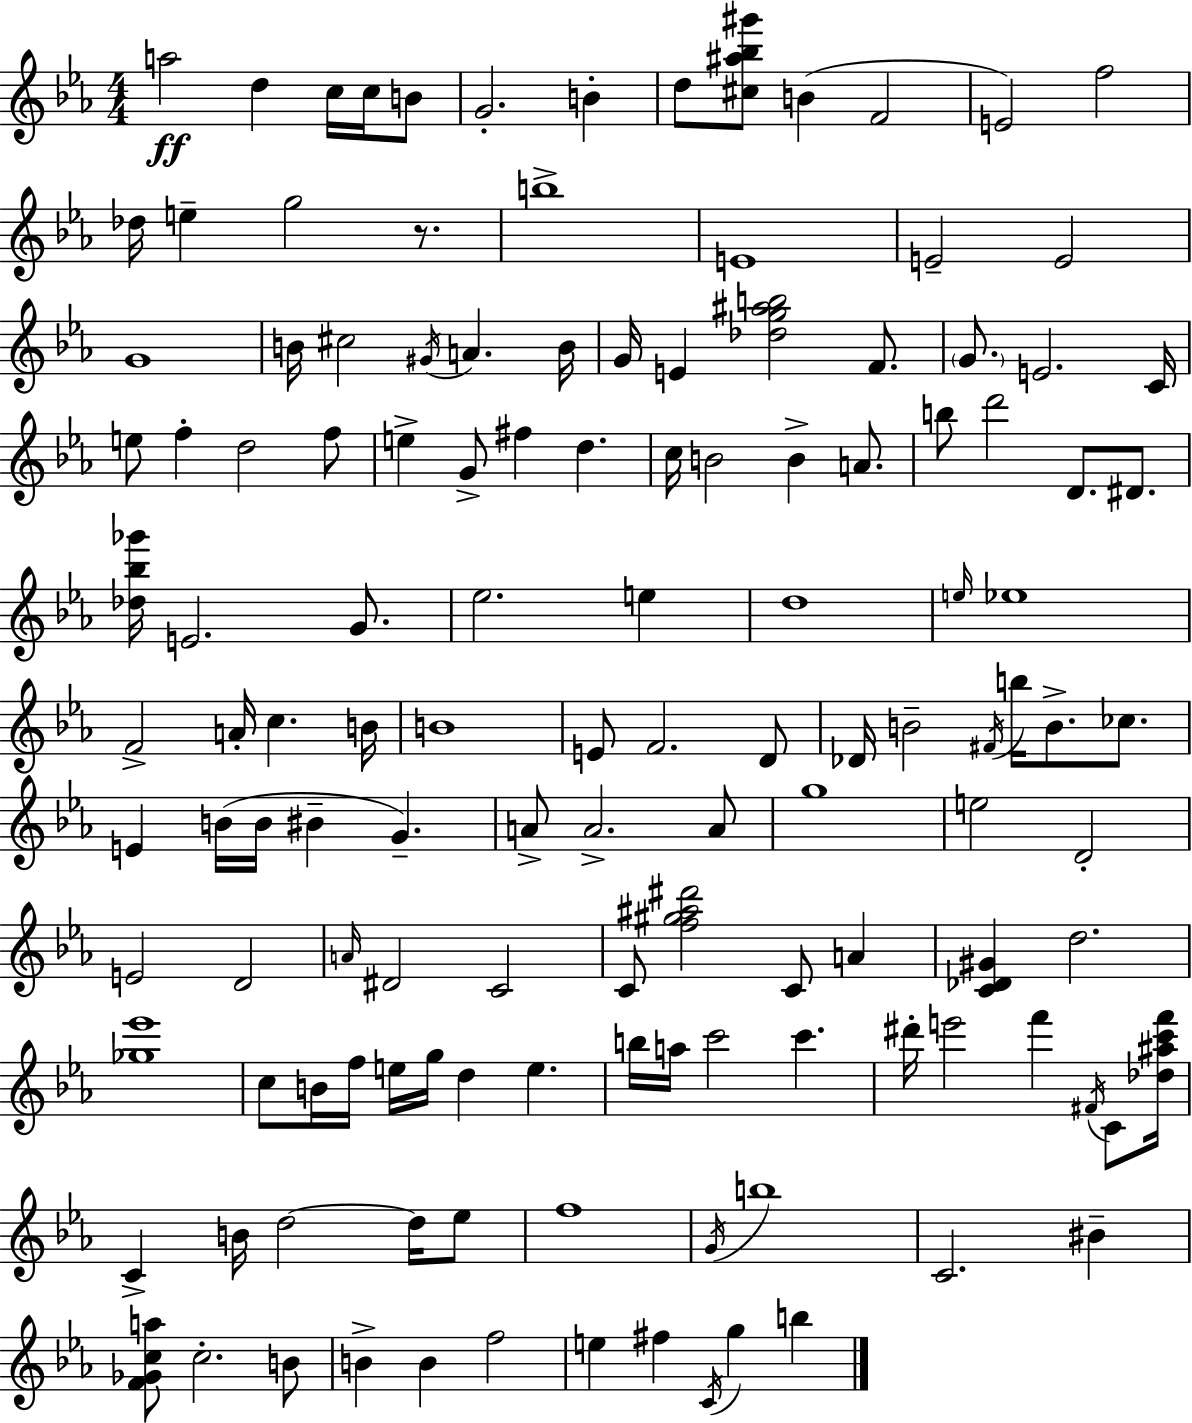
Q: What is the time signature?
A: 4/4